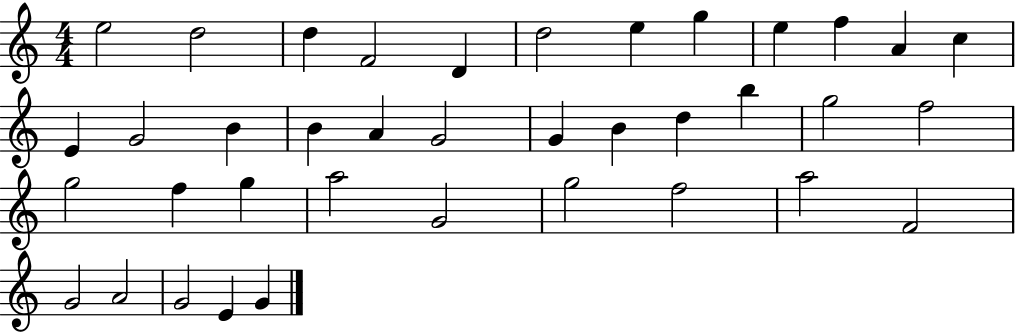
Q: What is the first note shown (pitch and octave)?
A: E5